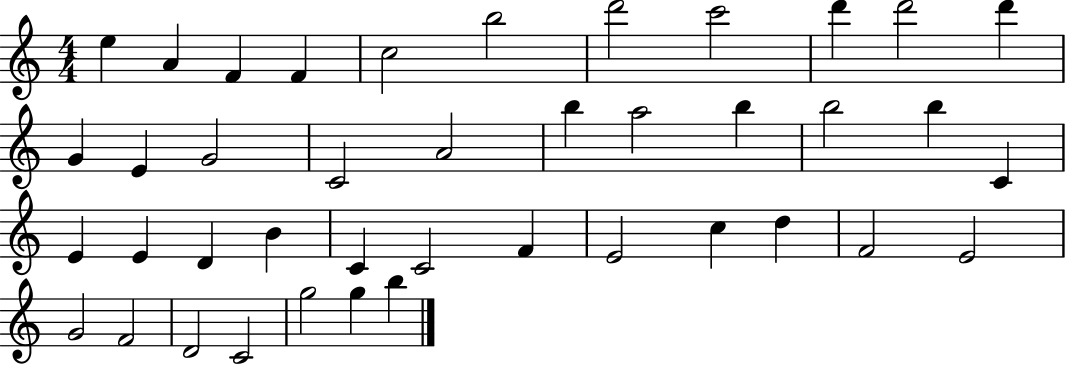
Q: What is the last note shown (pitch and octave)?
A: B5